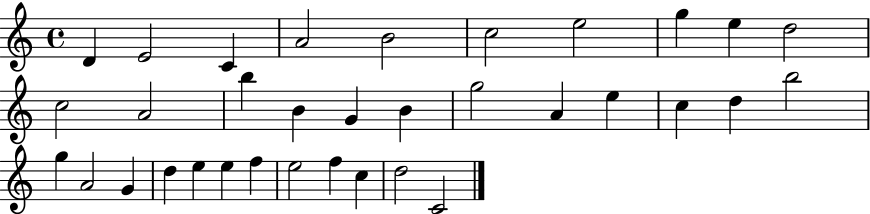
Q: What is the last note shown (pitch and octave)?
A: C4